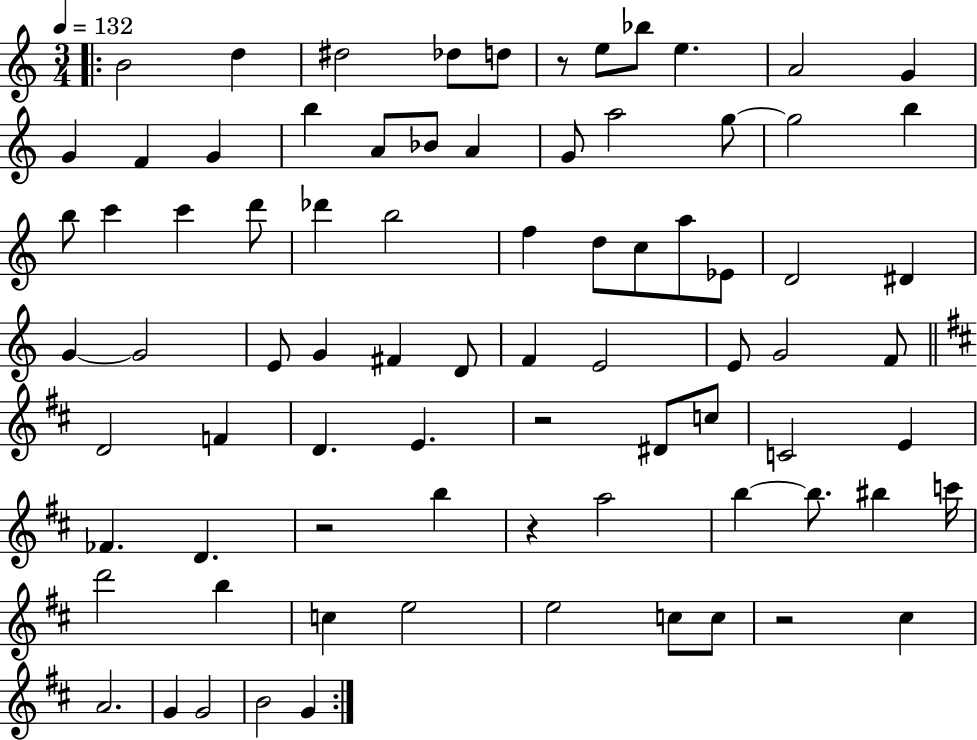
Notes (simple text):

B4/h D5/q D#5/h Db5/e D5/e R/e E5/e Bb5/e E5/q. A4/h G4/q G4/q F4/q G4/q B5/q A4/e Bb4/e A4/q G4/e A5/h G5/e G5/h B5/q B5/e C6/q C6/q D6/e Db6/q B5/h F5/q D5/e C5/e A5/e Eb4/e D4/h D#4/q G4/q G4/h E4/e G4/q F#4/q D4/e F4/q E4/h E4/e G4/h F4/e D4/h F4/q D4/q. E4/q. R/h D#4/e C5/e C4/h E4/q Fb4/q. D4/q. R/h B5/q R/q A5/h B5/q B5/e. B#5/q C6/s D6/h B5/q C5/q E5/h E5/h C5/e C5/e R/h C#5/q A4/h. G4/q G4/h B4/h G4/q